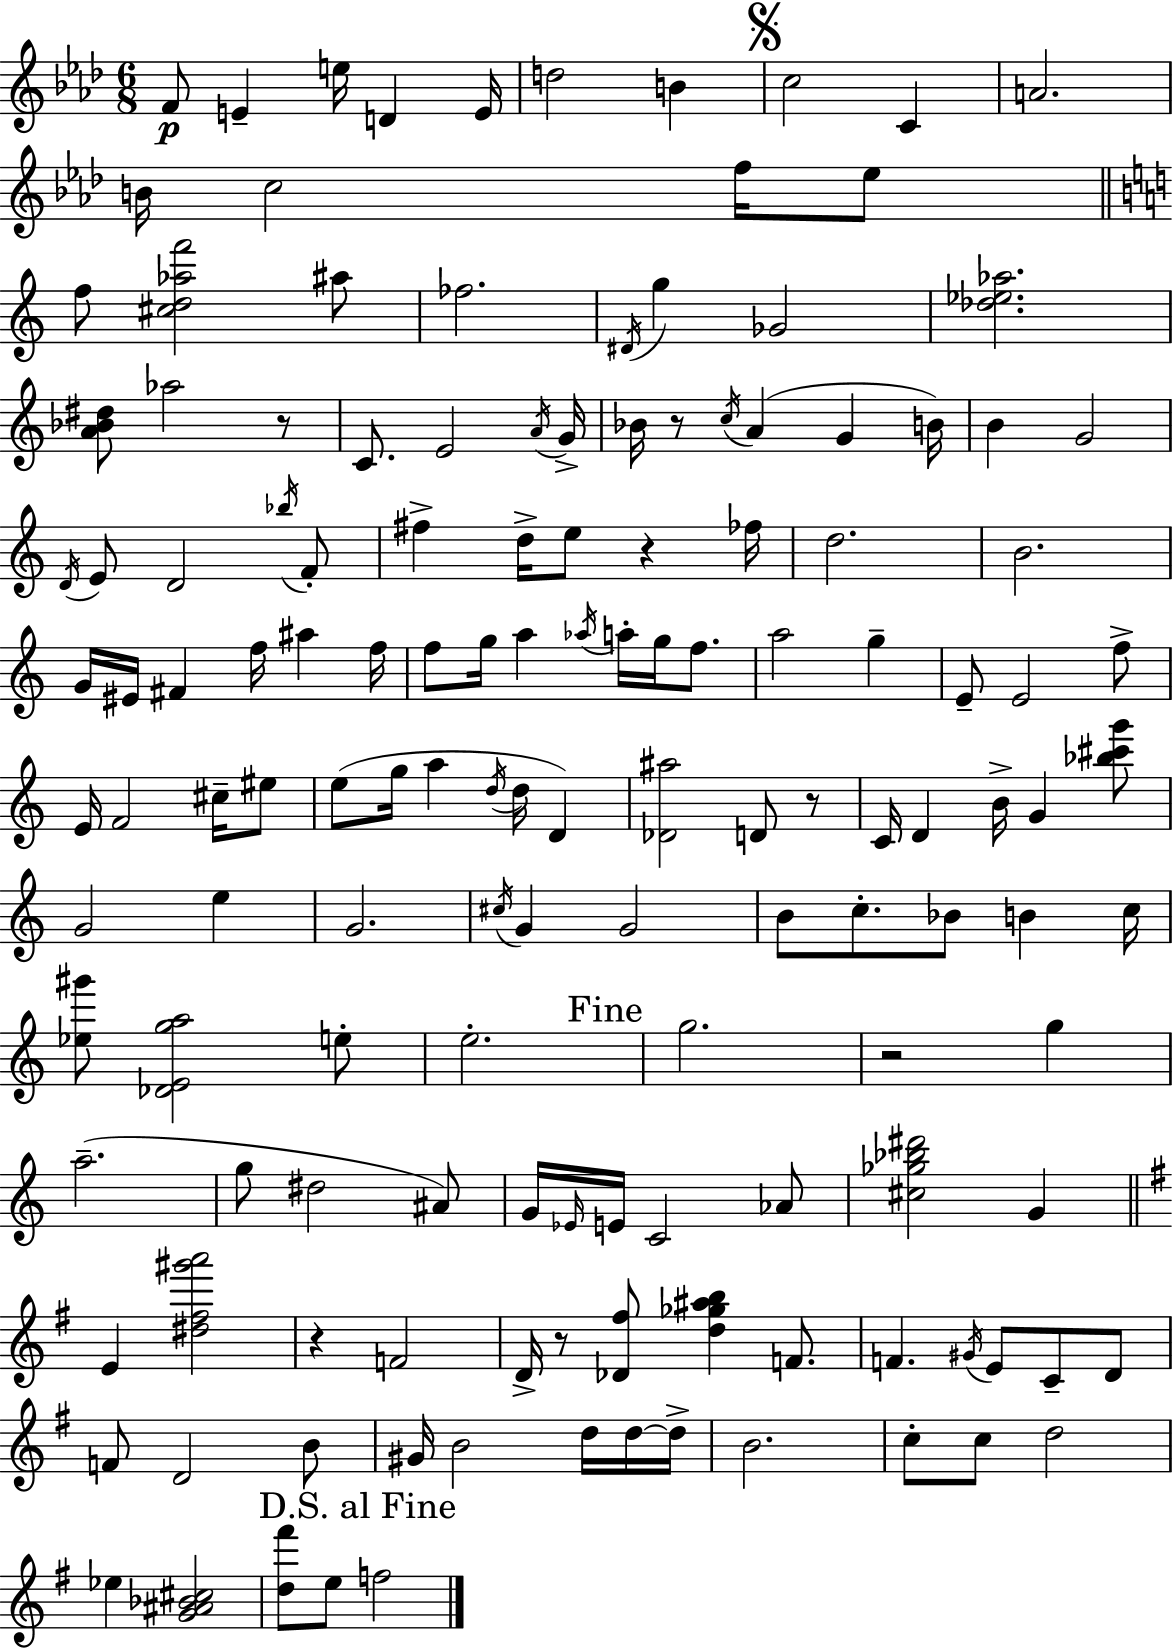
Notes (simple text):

F4/e E4/q E5/s D4/q E4/s D5/h B4/q C5/h C4/q A4/h. B4/s C5/h F5/s Eb5/e F5/e [C#5,D5,Ab5,F6]/h A#5/e Fb5/h. {D#4/s} G5/q Gb4/h [Db5,Eb5,Ab5]/h. [A4,Bb4,D#5]/e Ab5/h R/e C4/e. E4/h {A4/s} G4/s Bb4/s R/e {C5/s} A4/q G4/q B4/s B4/q G4/h {D4/s} E4/e D4/h {Bb5/s} F4/e F#5/q D5/s E5/e R/q Fb5/s D5/h. B4/h. G4/s E#4/s F#4/q F5/s A#5/q F5/s F5/e G5/s A5/q {Ab5/s} A5/s G5/s F5/e. A5/h G5/q E4/e E4/h F5/e E4/s F4/h C#5/s E#5/e E5/e G5/s A5/q {D5/s} D5/s D4/q [Db4,A#5]/h D4/e R/e C4/s D4/q B4/s G4/q [Bb5,C#6,G6]/e G4/h E5/q G4/h. {C#5/s} G4/q G4/h B4/e C5/e. Bb4/e B4/q C5/s [Eb5,G#6]/e [Db4,E4,G5,A5]/h E5/e E5/h. G5/h. R/h G5/q A5/h. G5/e D#5/h A#4/e G4/s {Eb4/s} E4/s C4/h Ab4/e [C#5,Gb5,Bb5,D#6]/h G4/q E4/q [D#5,F#5,G#6,A6]/h R/q F4/h D4/s R/e [Db4,F#5]/e [D5,Gb5,A#5,B5]/q F4/e. F4/q. {G#4/s} E4/e C4/e D4/e F4/e D4/h B4/e G#4/s B4/h D5/s D5/s D5/s B4/h. C5/e C5/e D5/h Eb5/q [G4,A#4,Bb4,C#5]/h [D5,F#6]/e E5/e F5/h